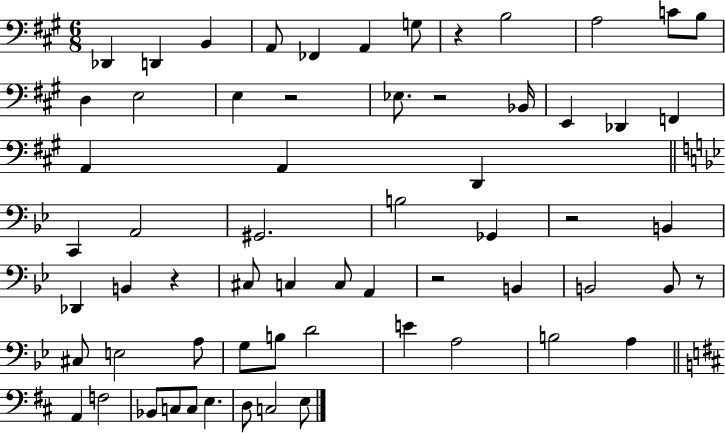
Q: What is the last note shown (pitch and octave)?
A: E3